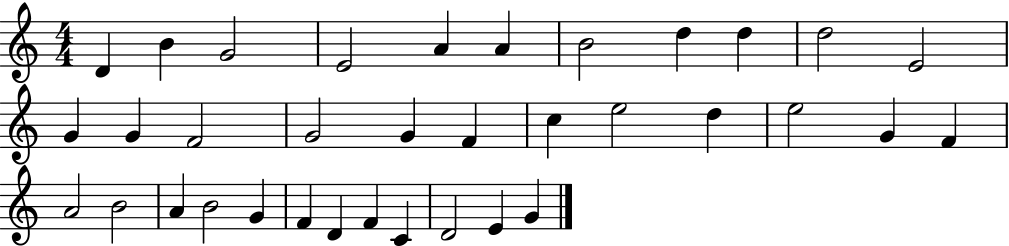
{
  \clef treble
  \numericTimeSignature
  \time 4/4
  \key c \major
  d'4 b'4 g'2 | e'2 a'4 a'4 | b'2 d''4 d''4 | d''2 e'2 | \break g'4 g'4 f'2 | g'2 g'4 f'4 | c''4 e''2 d''4 | e''2 g'4 f'4 | \break a'2 b'2 | a'4 b'2 g'4 | f'4 d'4 f'4 c'4 | d'2 e'4 g'4 | \break \bar "|."
}